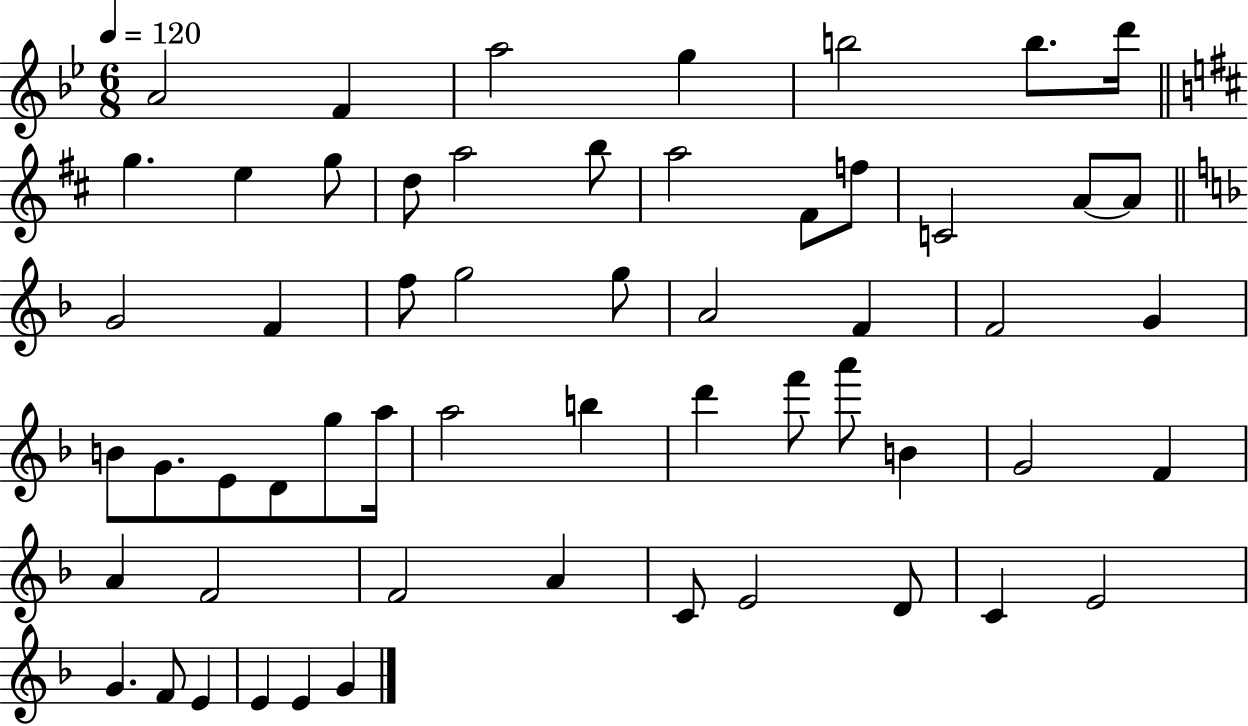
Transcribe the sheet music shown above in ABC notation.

X:1
T:
M:6/8
L:1/8
Q:1/4=120
K:Bb
A4 F2 | a4 g2 | =b4 =b3/2 d'/2 ||
K:Bm
g3 e2 g | d a4 b | a4 F =f | =C4 A- A ||
K:Dm
G4 F2 | f g4 g | A4 F2 | F4 G2 |
=B G3/2 E D g a/2 | a4 =b2 | d'2 f' a' =B2 | G4 F2 |
A2 F4 | F4 A2 | C E4 D | C2 E4 |
G3 F E2 | E2 E2 G2 |]